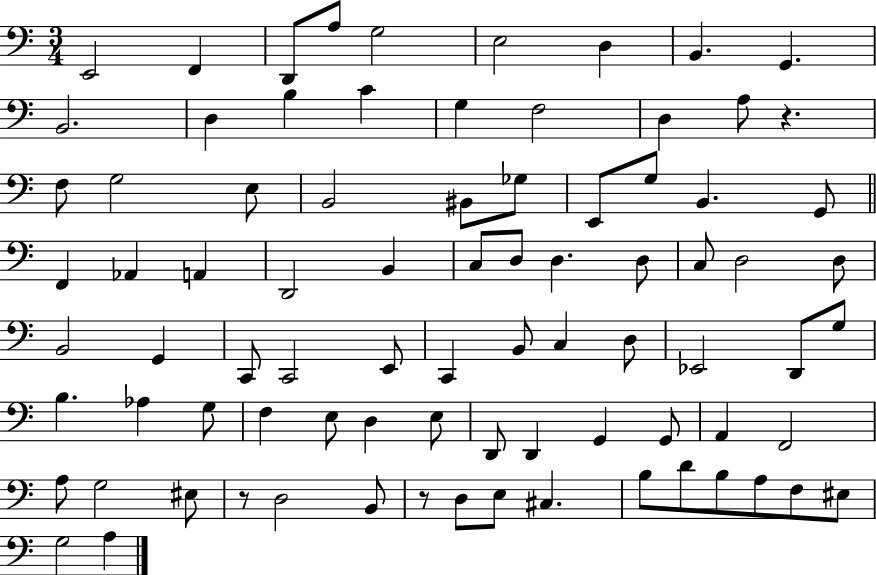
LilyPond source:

{
  \clef bass
  \numericTimeSignature
  \time 3/4
  \key c \major
  e,2 f,4 | d,8 a8 g2 | e2 d4 | b,4. g,4. | \break b,2. | d4 b4 c'4 | g4 f2 | d4 a8 r4. | \break f8 g2 e8 | b,2 bis,8 ges8 | e,8 g8 b,4. g,8 | \bar "||" \break \key c \major f,4 aes,4 a,4 | d,2 b,4 | c8 d8 d4. d8 | c8 d2 d8 | \break b,2 g,4 | c,8 c,2 e,8 | c,4 b,8 c4 d8 | ees,2 d,8 g8 | \break b4. aes4 g8 | f4 e8 d4 e8 | d,8 d,4 g,4 g,8 | a,4 f,2 | \break a8 g2 eis8 | r8 d2 b,8 | r8 d8 e8 cis4. | b8 d'8 b8 a8 f8 eis8 | \break g2 a4 | \bar "|."
}